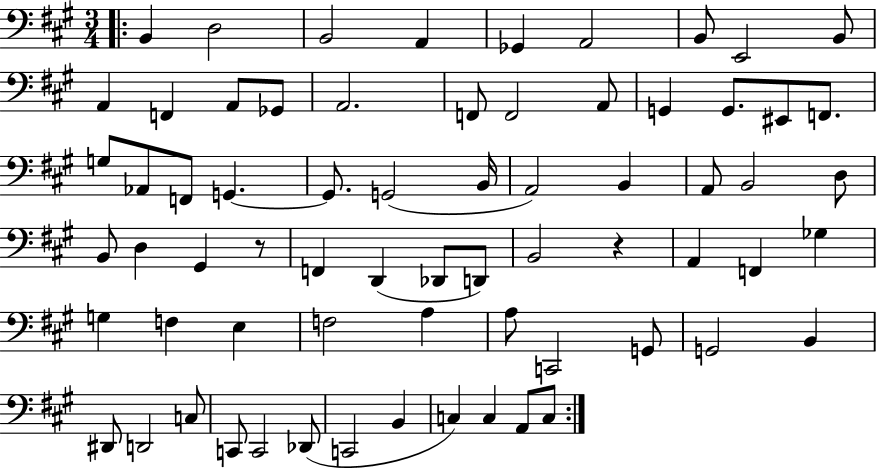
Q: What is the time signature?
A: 3/4